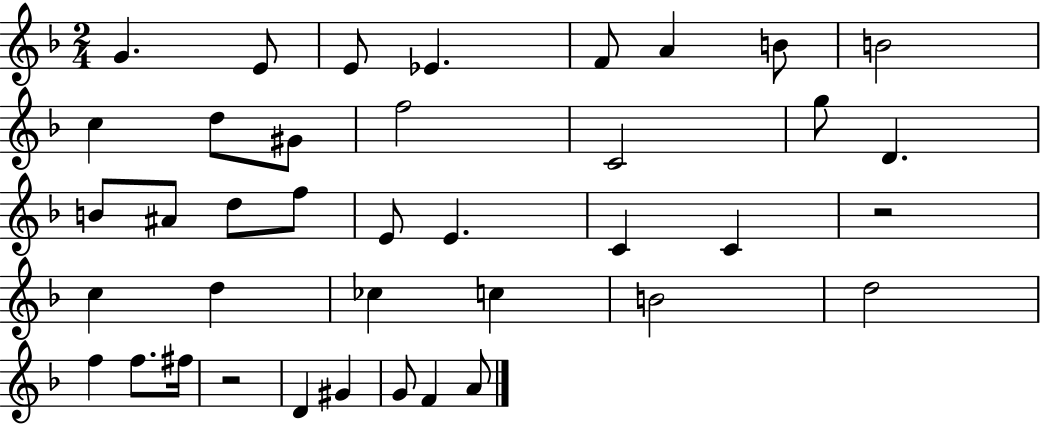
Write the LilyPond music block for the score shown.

{
  \clef treble
  \numericTimeSignature
  \time 2/4
  \key f \major
  g'4. e'8 | e'8 ees'4. | f'8 a'4 b'8 | b'2 | \break c''4 d''8 gis'8 | f''2 | c'2 | g''8 d'4. | \break b'8 ais'8 d''8 f''8 | e'8 e'4. | c'4 c'4 | r2 | \break c''4 d''4 | ces''4 c''4 | b'2 | d''2 | \break f''4 f''8. fis''16 | r2 | d'4 gis'4 | g'8 f'4 a'8 | \break \bar "|."
}